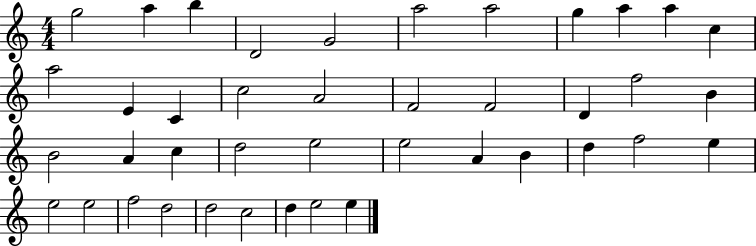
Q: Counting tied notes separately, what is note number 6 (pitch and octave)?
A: A5